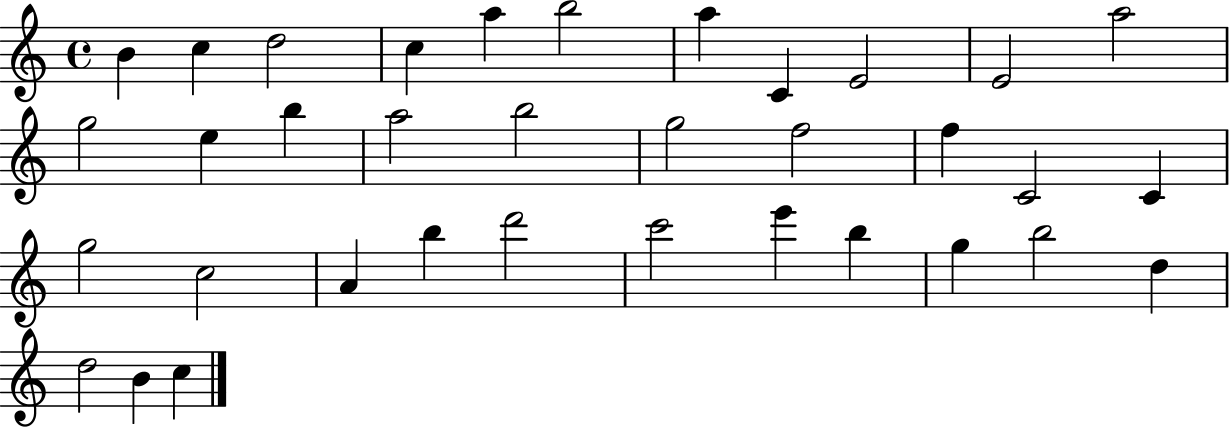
B4/q C5/q D5/h C5/q A5/q B5/h A5/q C4/q E4/h E4/h A5/h G5/h E5/q B5/q A5/h B5/h G5/h F5/h F5/q C4/h C4/q G5/h C5/h A4/q B5/q D6/h C6/h E6/q B5/q G5/q B5/h D5/q D5/h B4/q C5/q